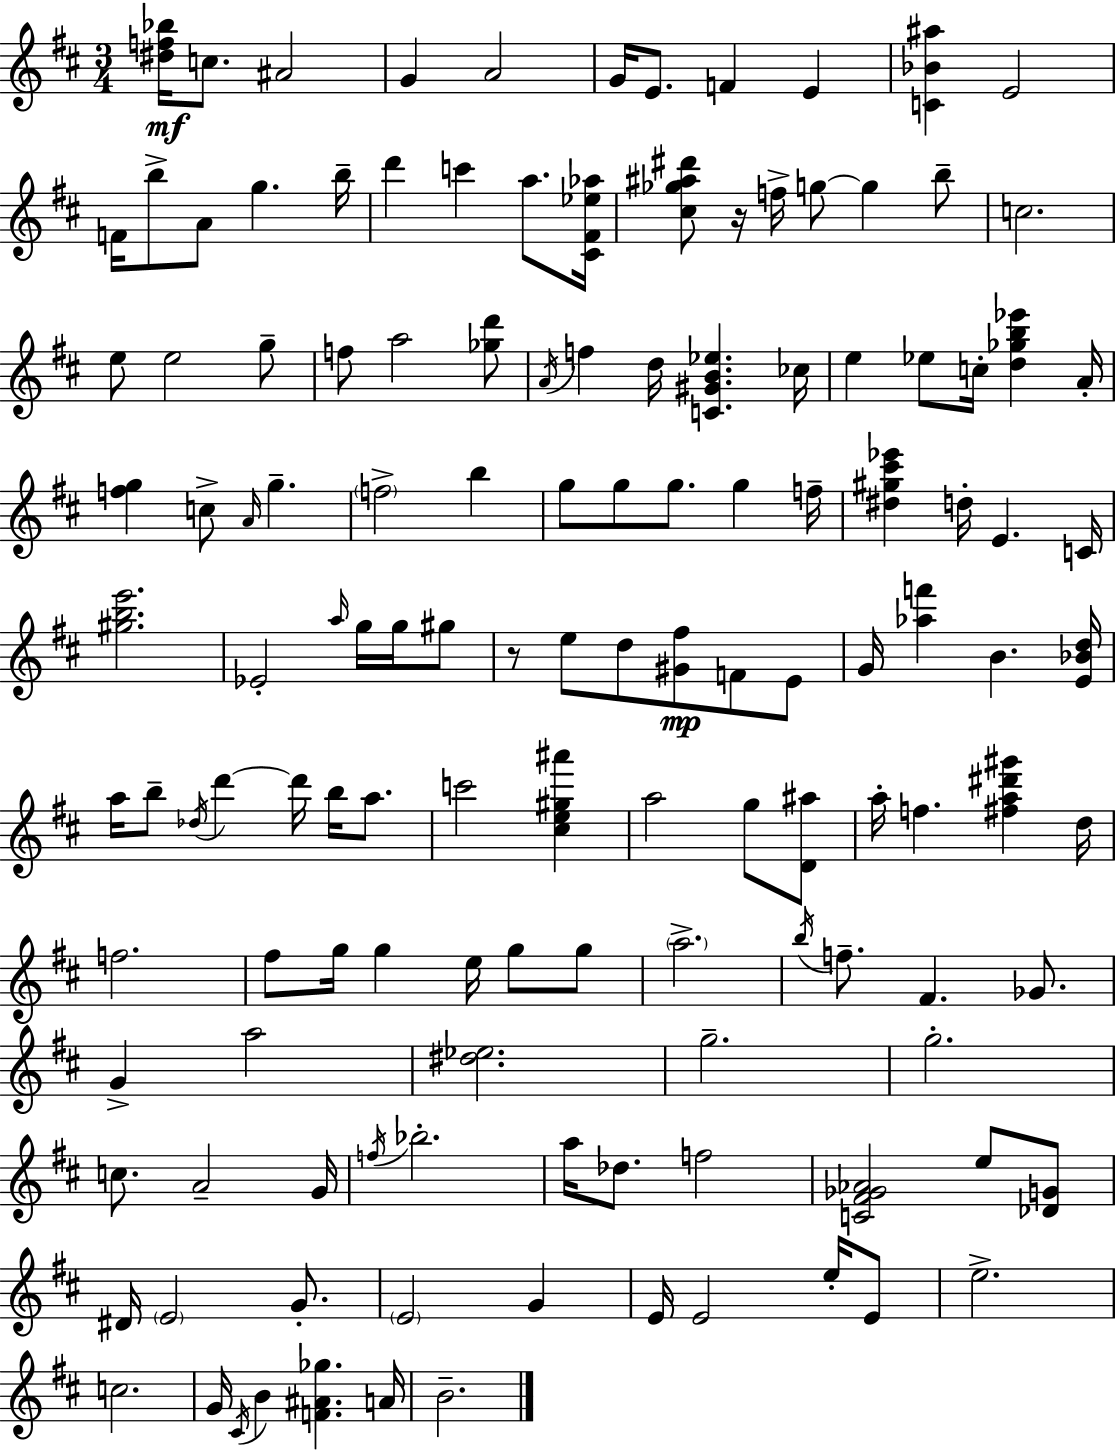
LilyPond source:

{
  \clef treble
  \numericTimeSignature
  \time 3/4
  \key d \major
  <dis'' f'' bes''>16\mf c''8. ais'2 | g'4 a'2 | g'16 e'8. f'4 e'4 | <c' bes' ais''>4 e'2 | \break f'16 b''8-> a'8 g''4. b''16-- | d'''4 c'''4 a''8. <cis' fis' ees'' aes''>16 | <cis'' ges'' ais'' dis'''>8 r16 f''16-> g''8~ g''4 b''8-- | c''2. | \break e''8 e''2 g''8-- | f''8 a''2 <ges'' d'''>8 | \acciaccatura { a'16 } f''4 d''16 <c' gis' b' ees''>4. ces''16 | e''4 ees''8 c''16-. <d'' ges'' b'' ees'''>4 a'16-. | \break <f'' g''>4 c''8-> \grace { a'16 } g''4.-- | \parenthesize f''2-> b''4 | g''8 g''8 g''8. g''4 f''16-- | <dis'' gis'' cis''' ees'''>4 d''16-. e'4. c'16 | \break <gis'' b'' e'''>2. | ees'2-. \grace { a''16 } g''16 g''16 gis''8 | r8 e''8 d''8 <gis' fis''>8\mp f'8 e'8 | g'16 <aes'' f'''>4 b'4. <e' bes' d''>16 | \break a''16 b''8-- \acciaccatura { des''16 } d'''4~ d'''16 b''16 a''8. | c'''2 <cis'' e'' gis'' ais'''>4 | a''2 g''8 <d' ais''>8 | a''16-. f''4. <fis'' a'' dis''' gis'''>4 d''16 | \break f''2. | fis''8 g''16 g''4 e''16 g''8 g''8 | \parenthesize a''2.-> | \acciaccatura { b''16 } f''8.-- fis'4. ges'8. | \break g'4-> a''2 | <dis'' ees''>2. | g''2.-- | g''2.-. | \break c''8. a'2-- g'16 | \acciaccatura { f''16 } bes''2.-. | a''16 des''8. f''2 | <c' fis' ges' aes'>2 e''8 <des' g'>8 | \break dis'16 \parenthesize e'2 g'8.-. | \parenthesize e'2 g'4 | e'16 e'2 e''16-. e'8 | e''2.-> | \break c''2. | g'16 \acciaccatura { cis'16 } b'4 <f' ais' ges''>4. a'16 | b'2.-- | \bar "|."
}